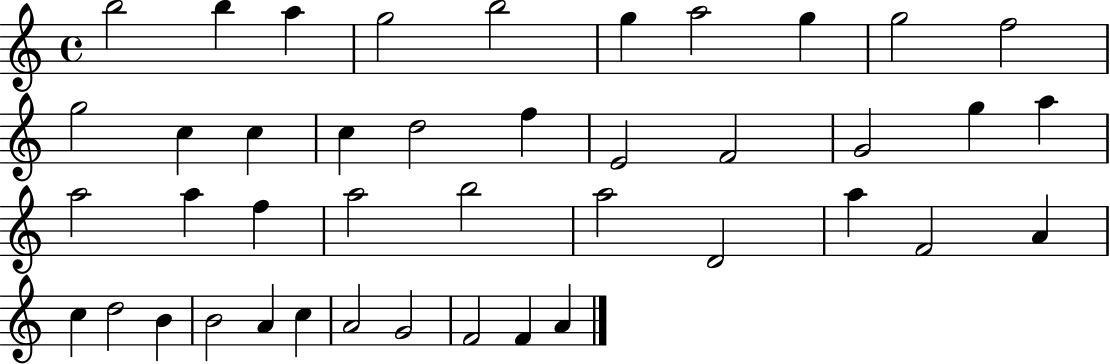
B5/h B5/q A5/q G5/h B5/h G5/q A5/h G5/q G5/h F5/h G5/h C5/q C5/q C5/q D5/h F5/q E4/h F4/h G4/h G5/q A5/q A5/h A5/q F5/q A5/h B5/h A5/h D4/h A5/q F4/h A4/q C5/q D5/h B4/q B4/h A4/q C5/q A4/h G4/h F4/h F4/q A4/q